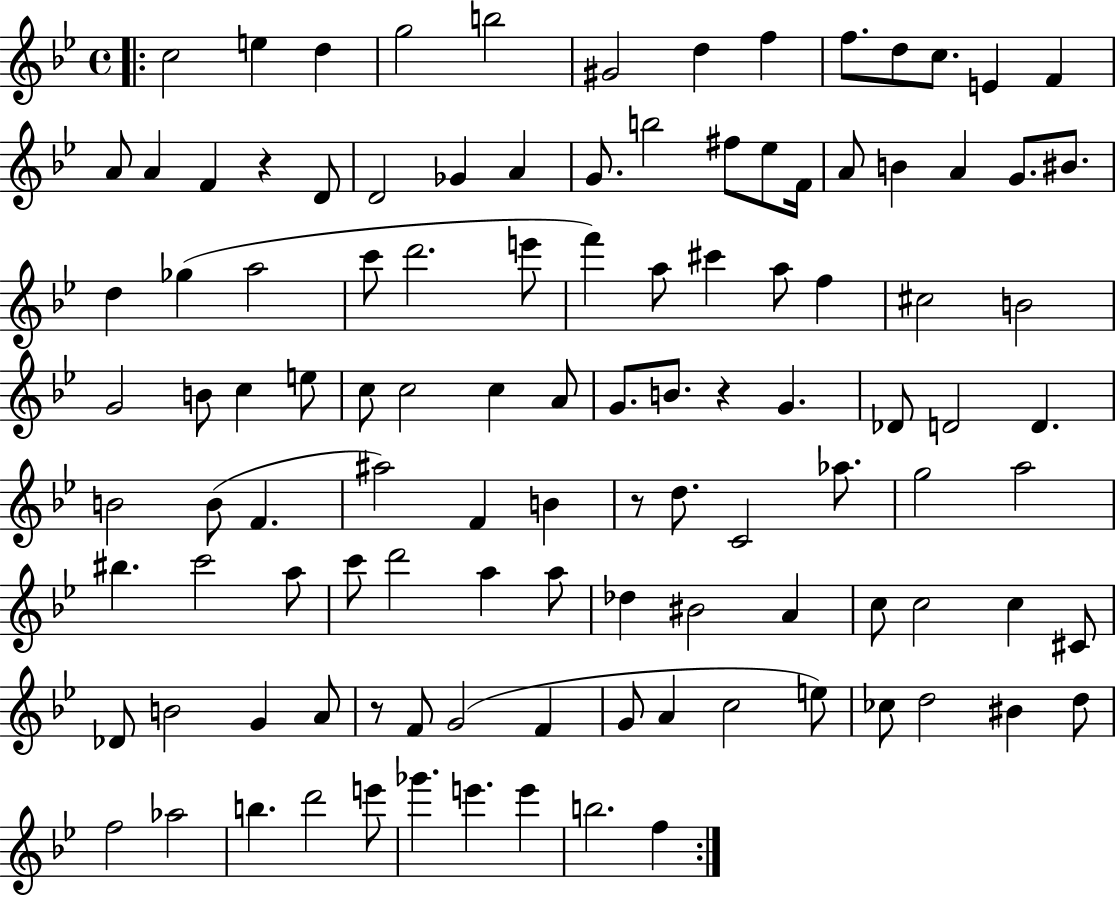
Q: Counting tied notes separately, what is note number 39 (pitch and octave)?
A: C#6